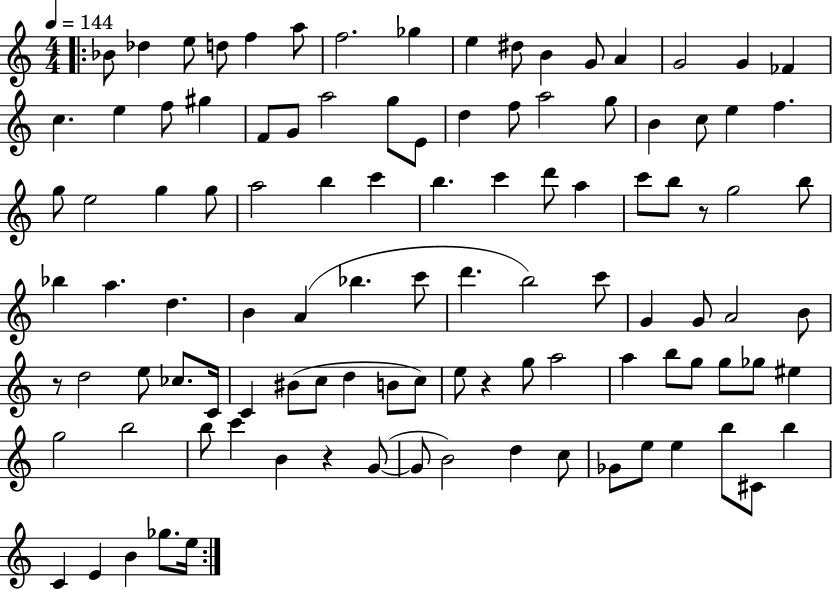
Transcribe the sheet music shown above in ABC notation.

X:1
T:
M:4/4
L:1/8
Q:1/4=144
K:C
|: _B _d2 e =d f2 a | f6 _g2 | e2 ^d B2 G A2 | G4 G2 _F2 |
c3 e2 f ^g2 | F G a4 g E | d2 f a4 g | B2 c e2 f3 |
g e4 g2 g | a4 b2 c'2 | b3 c'2 d' a2 | c' b z g4 b |
_b2 a3 d3 | B2 (A2 _b3 c' | d'3 b4) c' | G2 G A4 B |
z d4 e _c3/2 =C/2 | C2 (^B c d2 =B c) | e z2 g a4 | a2 b g g _g ^e2 |
g4 b4 | b c'2 B2 z2 (G- | G B4) d2 c | _G e e2 b ^C b2 |
C2 E2 B2 _g3/2 e/2 :|